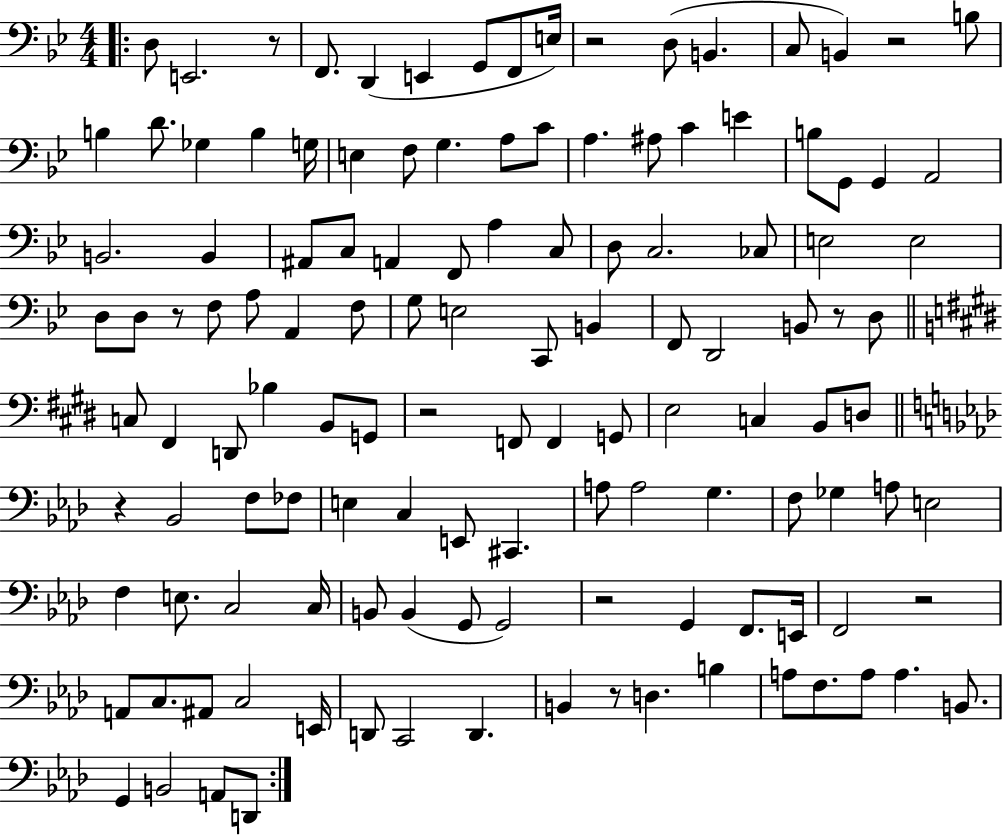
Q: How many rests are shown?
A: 10